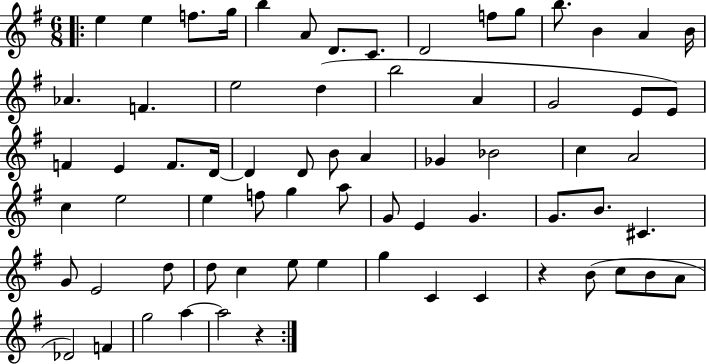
{
  \clef treble
  \numericTimeSignature
  \time 6/8
  \key g \major
  \repeat volta 2 { \bar ".|:" e''4 e''4 f''8. g''16 | b''4 a'8 d'8. c'8. | d'2 f''8 g''8 | b''8. b'4 a'4 b'16 | \break aes'4. f'4. | e''2 d''4( | b''2 a'4 | g'2 e'8 e'8) | \break f'4 e'4 f'8. d'16~ | d'4 d'8 b'8 a'4 | ges'4 bes'2 | c''4 a'2 | \break c''4 e''2 | e''4 f''8 g''4 a''8 | g'8 e'4 g'4. | g'8. b'8. cis'4. | \break g'8 e'2 d''8 | d''8 c''4 e''8 e''4 | g''4 c'4 c'4 | r4 b'8( c''8 b'8 a'8 | \break des'2) f'4 | g''2 a''4~ | a''2 r4 | }
}